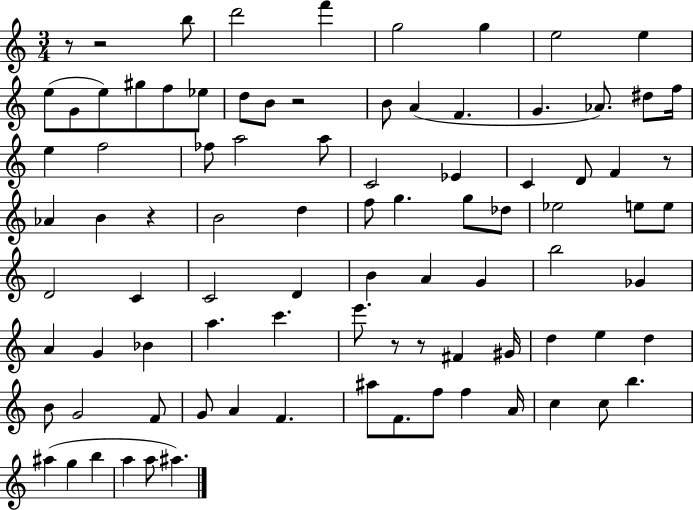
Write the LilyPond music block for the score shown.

{
  \clef treble
  \numericTimeSignature
  \time 3/4
  \key c \major
  r8 r2 b''8 | d'''2 f'''4 | g''2 g''4 | e''2 e''4 | \break e''8( g'8 e''8) gis''8 f''8 ees''8 | d''8 b'8 r2 | b'8 a'4( f'4. | g'4. aes'8.) dis''8 f''16 | \break e''4 f''2 | fes''8 a''2 a''8 | c'2 ees'4 | c'4 d'8 f'4 r8 | \break aes'4 b'4 r4 | b'2 d''4 | f''8 g''4. g''8 des''8 | ees''2 e''8 e''8 | \break d'2 c'4 | c'2 d'4 | b'4 a'4 g'4 | b''2 ges'4 | \break a'4 g'4 bes'4 | a''4. c'''4. | e'''8. r8 r8 fis'4 gis'16 | d''4 e''4 d''4 | \break b'8 g'2 f'8 | g'8 a'4 f'4. | ais''8 f'8. f''8 f''4 a'16 | c''4 c''8 b''4. | \break ais''4( g''4 b''4 | a''4 a''8 ais''4.) | \bar "|."
}